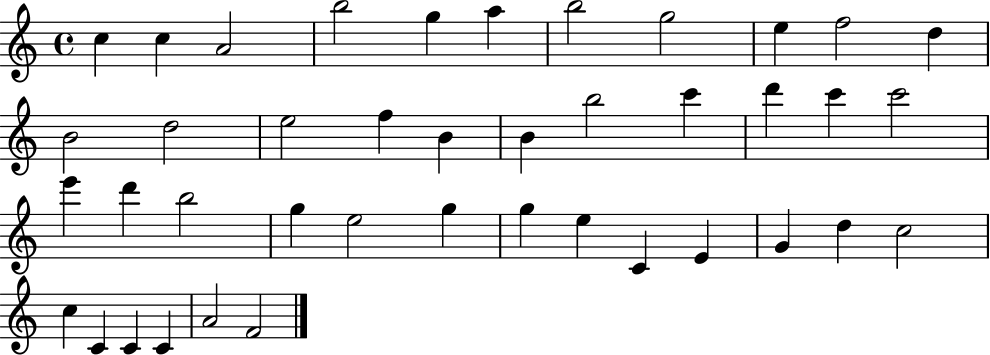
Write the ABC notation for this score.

X:1
T:
M:C
L:1/8
K:C
c2 c2 A4 | b4 g2 a2 | b4 g4 | e2 f4 d2 |
B4 d4 | e4 f2 B2 | B2 b4 c'2 | d'2 c'2 c'4 |
e'2 d'2 b4 | g2 e4 g2 | g2 e2 C2 E2 | G2 d2 c4 |
c2 C2 C2 C2 | A4 F4 |]